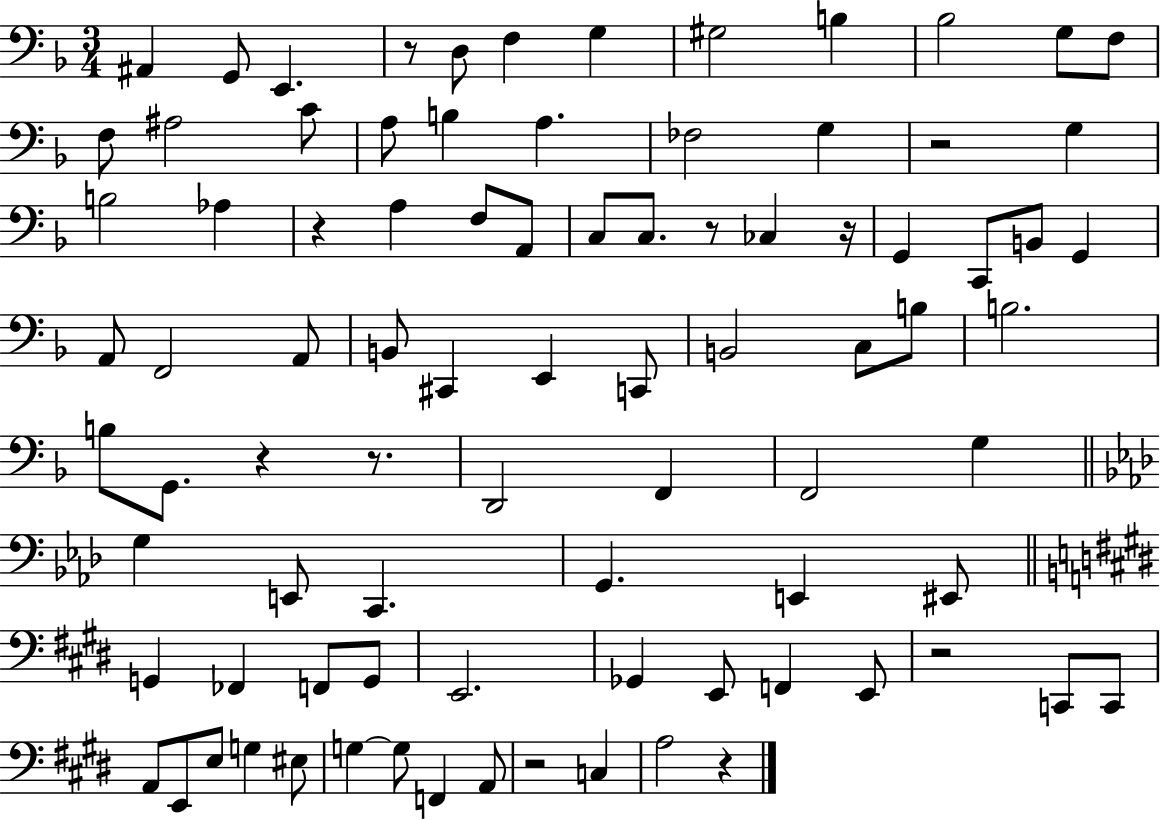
A#2/q G2/e E2/q. R/e D3/e F3/q G3/q G#3/h B3/q Bb3/h G3/e F3/e F3/e A#3/h C4/e A3/e B3/q A3/q. Fb3/h G3/q R/h G3/q B3/h Ab3/q R/q A3/q F3/e A2/e C3/e C3/e. R/e Cb3/q R/s G2/q C2/e B2/e G2/q A2/e F2/h A2/e B2/e C#2/q E2/q C2/e B2/h C3/e B3/e B3/h. B3/e G2/e. R/q R/e. D2/h F2/q F2/h G3/q G3/q E2/e C2/q. G2/q. E2/q E#2/e G2/q Fb2/q F2/e G2/e E2/h. Gb2/q E2/e F2/q E2/e R/h C2/e C2/e A2/e E2/e E3/e G3/q E#3/e G3/q G3/e F2/q A2/e R/h C3/q A3/h R/q